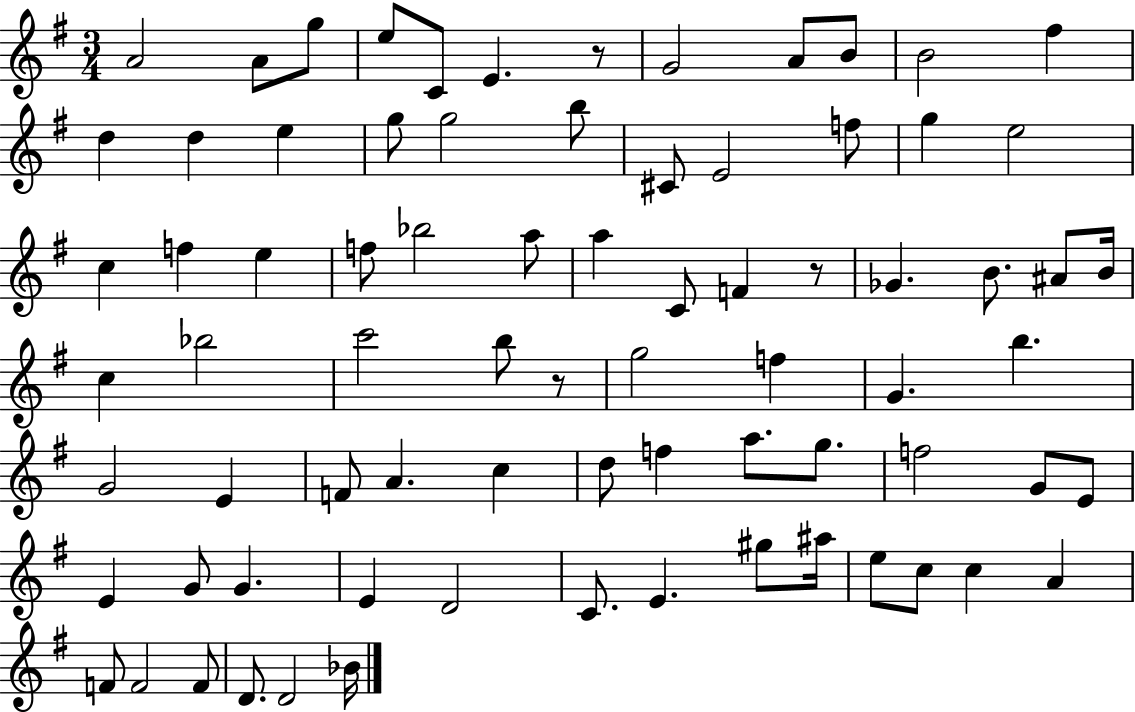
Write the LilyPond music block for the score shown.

{
  \clef treble
  \numericTimeSignature
  \time 3/4
  \key g \major
  a'2 a'8 g''8 | e''8 c'8 e'4. r8 | g'2 a'8 b'8 | b'2 fis''4 | \break d''4 d''4 e''4 | g''8 g''2 b''8 | cis'8 e'2 f''8 | g''4 e''2 | \break c''4 f''4 e''4 | f''8 bes''2 a''8 | a''4 c'8 f'4 r8 | ges'4. b'8. ais'8 b'16 | \break c''4 bes''2 | c'''2 b''8 r8 | g''2 f''4 | g'4. b''4. | \break g'2 e'4 | f'8 a'4. c''4 | d''8 f''4 a''8. g''8. | f''2 g'8 e'8 | \break e'4 g'8 g'4. | e'4 d'2 | c'8. e'4. gis''8 ais''16 | e''8 c''8 c''4 a'4 | \break f'8 f'2 f'8 | d'8. d'2 bes'16 | \bar "|."
}